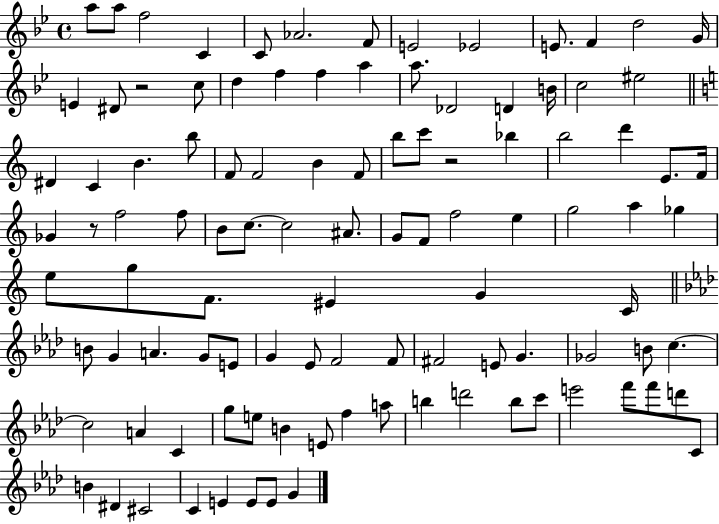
{
  \clef treble
  \time 4/4
  \defaultTimeSignature
  \key bes \major
  a''8 a''8 f''2 c'4 | c'8 aes'2. f'8 | e'2 ees'2 | e'8. f'4 d''2 g'16 | \break e'4 dis'8 r2 c''8 | d''4 f''4 f''4 a''4 | a''8. des'2 d'4 b'16 | c''2 eis''2 | \break \bar "||" \break \key a \minor dis'4 c'4 b'4. b''8 | f'8 f'2 b'4 f'8 | b''8 c'''8 r2 bes''4 | b''2 d'''4 e'8. f'16 | \break ges'4 r8 f''2 f''8 | b'8 c''8.~ c''2 ais'8. | g'8 f'8 f''2 e''4 | g''2 a''4 ges''4 | \break e''8 g''8 f'8. eis'4 g'4 c'16 | \bar "||" \break \key aes \major b'8 g'4 a'4. g'8 e'8 | g'4 ees'8 f'2 f'8 | fis'2 e'8 g'4. | ges'2 b'8 c''4.~ | \break c''2 a'4 c'4 | g''8 e''8 b'4 e'8 f''4 a''8 | b''4 d'''2 b''8 c'''8 | e'''2 f'''8 f'''8 d'''8 c'8 | \break b'4 dis'4 cis'2 | c'4 e'4 e'8 e'8 g'4 | \bar "|."
}